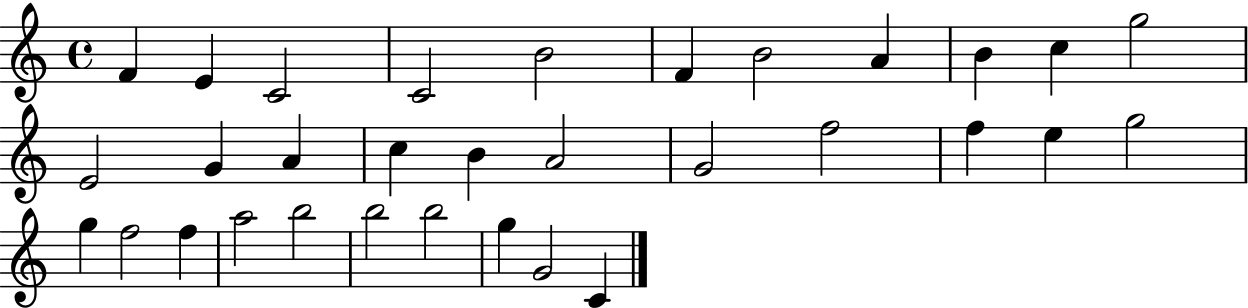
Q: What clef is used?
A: treble